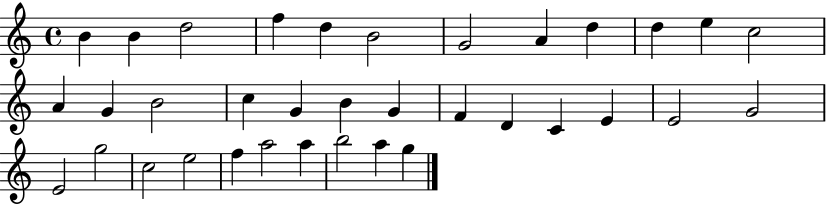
B4/q B4/q D5/h F5/q D5/q B4/h G4/h A4/q D5/q D5/q E5/q C5/h A4/q G4/q B4/h C5/q G4/q B4/q G4/q F4/q D4/q C4/q E4/q E4/h G4/h E4/h G5/h C5/h E5/h F5/q A5/h A5/q B5/h A5/q G5/q